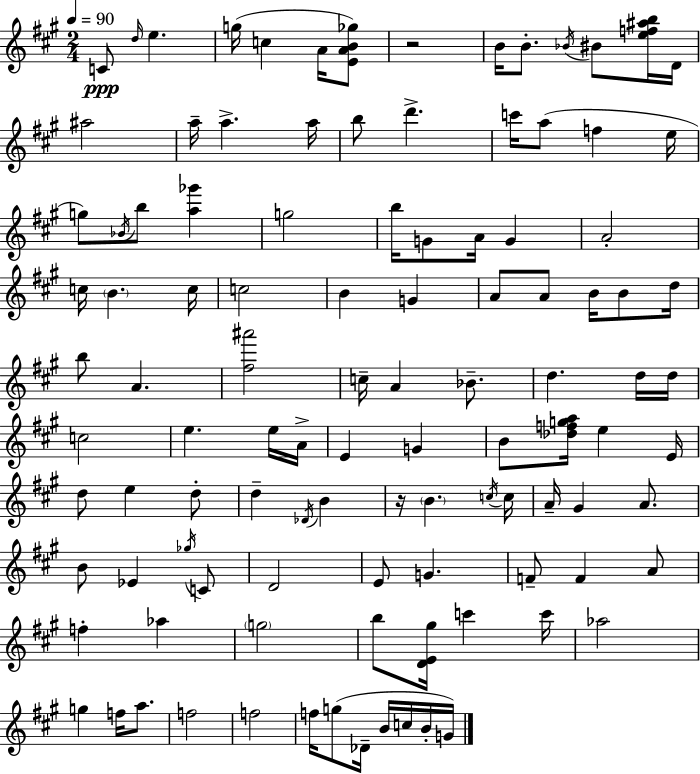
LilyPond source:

{
  \clef treble
  \numericTimeSignature
  \time 2/4
  \key a \major
  \tempo 4 = 90
  c'8\ppp \grace { d''16 } e''4. | g''16( c''4 a'16 <e' a' b' ges''>8) | r2 | b'16 b'8.-. \acciaccatura { bes'16 } bis'8 <e'' f'' ais'' b''>16 d'16 | \break ais''2 | a''16-- a''4.-> a''16 | b''8 d'''4.-> | c'''16 a''8( f''4 e''16 | \break g''8) \acciaccatura { bes'16 } b''8 <a'' ges'''>4 | g''2 | b''16 g'8 a'16 g'4 | a'2-. | \break c''16 \parenthesize b'4. c''16 | c''2 | b'4 g'4 | a'8 a'8 b'16 b'8 d''16 | \break b''8 a'4. | <fis'' ais'''>2 | c''16-- a'4 bes'8.-- | d''4. d''16 d''16 | \break c''2 | e''4. e''16 a'16-> | e'4 g'4 | b'8 <des'' f'' g'' a''>16 e''4 e'16 | \break d''8 e''4 d''8-. | d''4-- \acciaccatura { des'16 } b'4 | r16 \parenthesize b'4. \acciaccatura { c''16 } c''16 | a'16-- gis'4 a'8. | \break b'8 ees'4 \acciaccatura { ges''16 } c'8 | d'2 | e'8 g'4. | f'8-- f'4 a'8 | \break f''4-. aes''4 | \parenthesize g''2 | b''8 <d' e' gis''>16 c'''4 c'''16 | aes''2 | \break g''4 f''16 a''8. | f''2 | f''2 | f''16 g''8( des'16-- b'16 c''16 b'16-. g'16) | \break \bar "|."
}